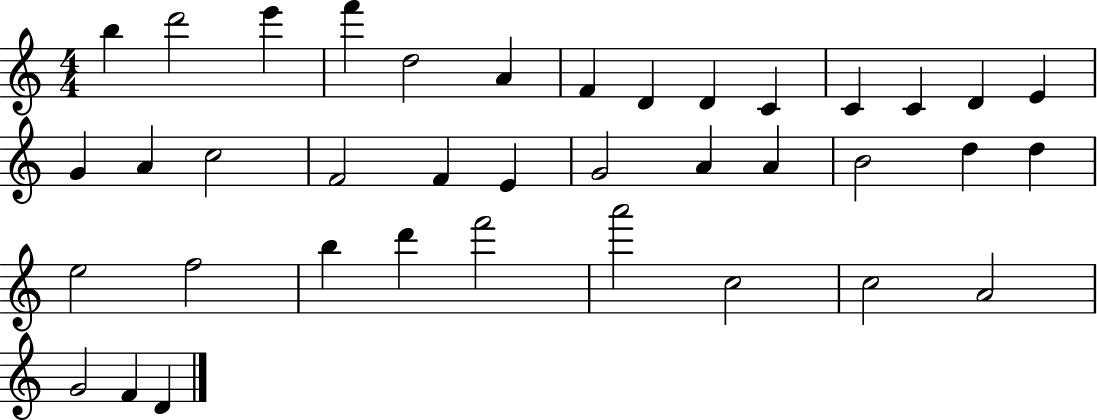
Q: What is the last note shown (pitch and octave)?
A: D4